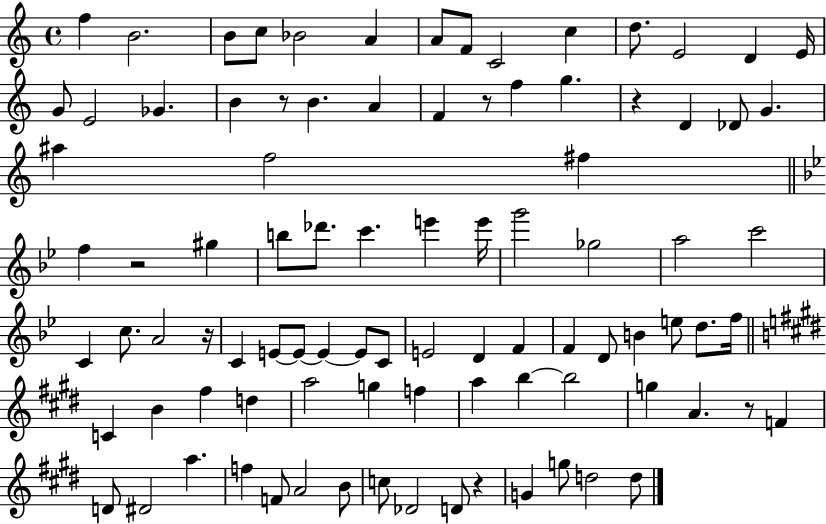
F5/q B4/h. B4/e C5/e Bb4/h A4/q A4/e F4/e C4/h C5/q D5/e. E4/h D4/q E4/s G4/e E4/h Gb4/q. B4/q R/e B4/q. A4/q F4/q R/e F5/q G5/q. R/q D4/q Db4/e G4/q. A#5/q F5/h F#5/q F5/q R/h G#5/q B5/e Db6/e. C6/q. E6/q E6/s G6/h Gb5/h A5/h C6/h C4/q C5/e. A4/h R/s C4/q E4/e E4/e E4/q E4/e C4/e E4/h D4/q F4/q F4/q D4/e B4/q E5/e D5/e. F5/s C4/q B4/q F#5/q D5/q A5/h G5/q F5/q A5/q B5/q B5/h G5/q A4/q. R/e F4/q D4/e D#4/h A5/q. F5/q F4/e A4/h B4/e C5/e Db4/h D4/e R/q G4/q G5/e D5/h D5/e